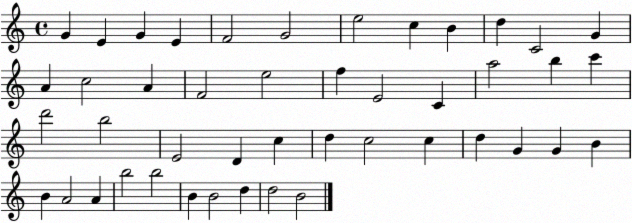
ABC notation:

X:1
T:
M:C
L:1/8
K:C
G2 E2 G2 E2 | F4 G4 | e4 c2 B2 | d2 C4 G2 |
A2 c4 A2 | F4 e4 | f2 E4 C2 | a4 b2 c'2 |
d'4 b4 | E4 D2 c2 | d2 c4 c2 | d2 G2 G2 B2 |
B2 A4 A2 | b4 b4 | B2 B4 d2 | d4 B4 |]